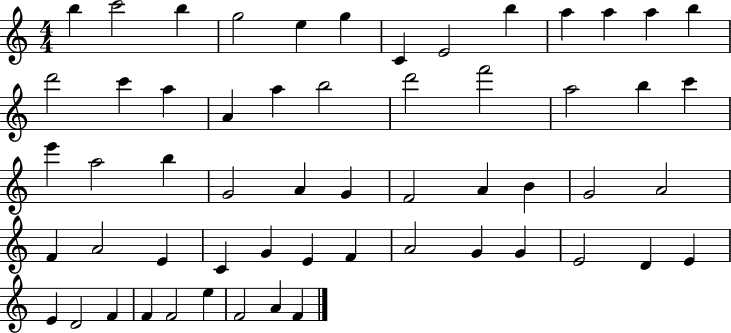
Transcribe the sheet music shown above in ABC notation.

X:1
T:
M:4/4
L:1/8
K:C
b2 c'4 b2 | g4 e2 g2 | C2 E4 b2 | a2 a2 a2 b2 |
d'4 c'2 a2 | A2 a2 b4 | d'4 f'4 | a4 b2 c'2 |
e'2 a4 b2 | G4 A2 G2 | F4 A2 B2 | G4 A4 |
F2 A4 E2 | C2 G2 E2 F2 | A4 G2 G2 | E4 D2 E2 |
E2 D4 F2 | F2 F4 e2 | F4 A2 F2 |]